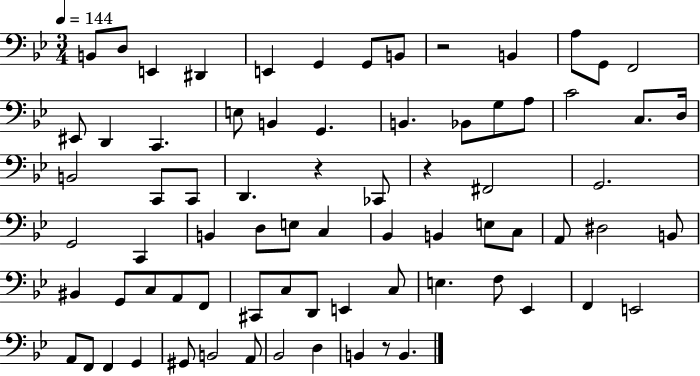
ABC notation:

X:1
T:
M:3/4
L:1/8
Q:1/4=144
K:Bb clef=bass
=B,, D, =E,,2 ^D,,2 | =E,,2 G,,2 G,, =B,, | z4 =B,,2 | A, G,, F,,4 |
^E,, D,,2 C,,3 | =E, =B,,2 G,,3 | =B,,3 _B,, G, A, | C4 C,3/2 D,/2 |
=B,,4 C,, C,, | D,,3 z2 _C,, | z2 ^F,,4 | G,,6 |
G,,4 C,,2 | =B,,2 D, =E, C,2 | B,,2 =B,,2 =E, C, | A,, ^D,4 =B,, |
^B,,2 G,, C, A,, F,, | ^C,, =C, D,, =E,,2 =C, | =E,3 F, _E,,2 | F,,2 =E,,4 |
A,, F,, F,,2 G,,2 | ^G,, =B,,4 A,, | B,,4 D,2 | =B,,2 z =B,,3 |]